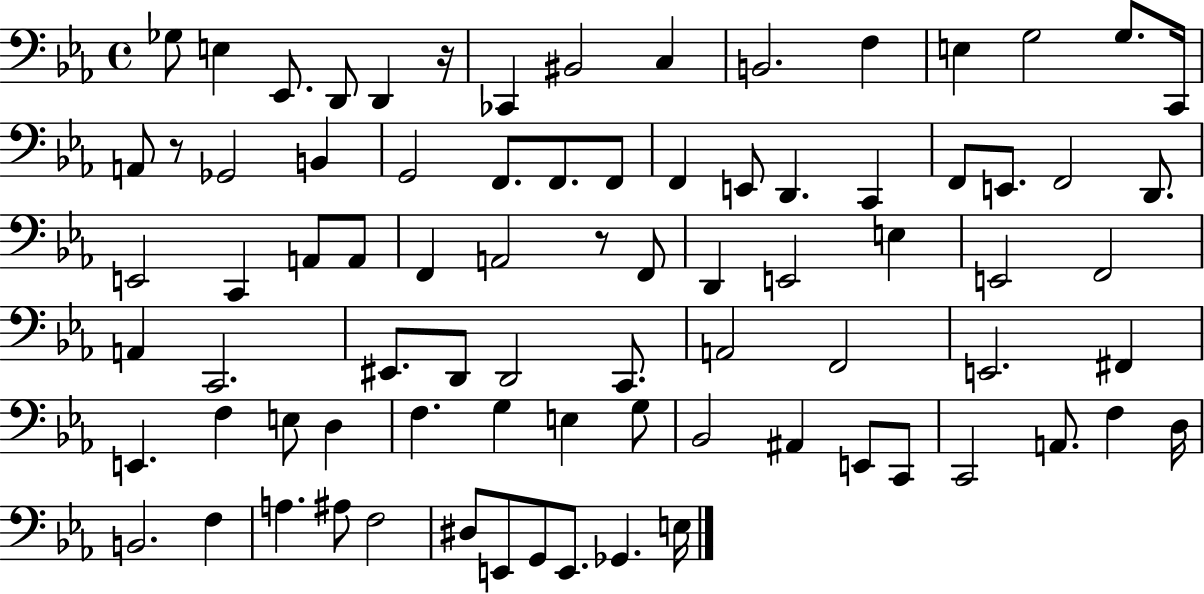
{
  \clef bass
  \time 4/4
  \defaultTimeSignature
  \key ees \major
  ges8 e4 ees,8. d,8 d,4 r16 | ces,4 bis,2 c4 | b,2. f4 | e4 g2 g8. c,16 | \break a,8 r8 ges,2 b,4 | g,2 f,8. f,8. f,8 | f,4 e,8 d,4. c,4 | f,8 e,8. f,2 d,8. | \break e,2 c,4 a,8 a,8 | f,4 a,2 r8 f,8 | d,4 e,2 e4 | e,2 f,2 | \break a,4 c,2. | eis,8. d,8 d,2 c,8. | a,2 f,2 | e,2. fis,4 | \break e,4. f4 e8 d4 | f4. g4 e4 g8 | bes,2 ais,4 e,8 c,8 | c,2 a,8. f4 d16 | \break b,2. f4 | a4. ais8 f2 | dis8 e,8 g,8 e,8. ges,4. e16 | \bar "|."
}